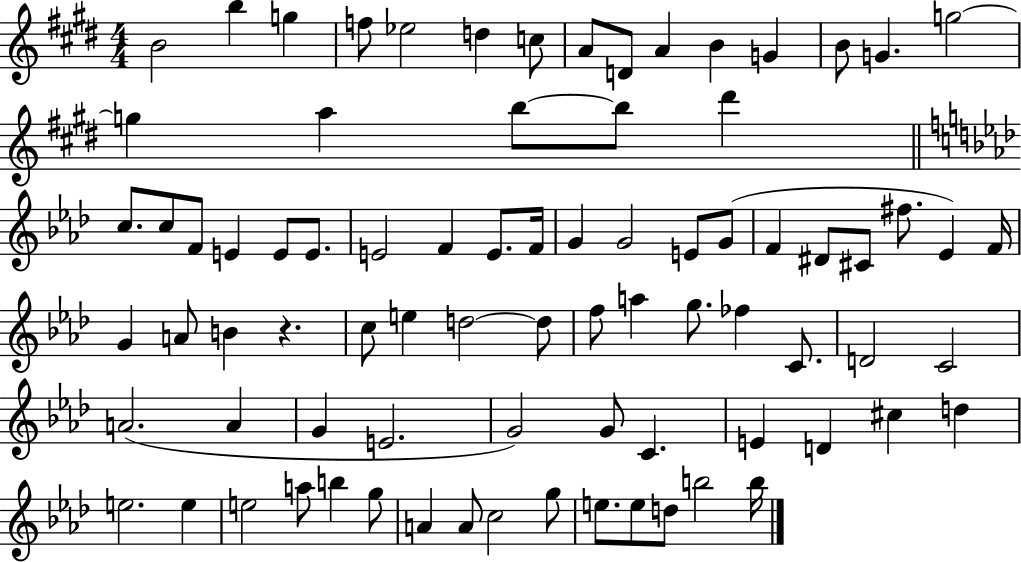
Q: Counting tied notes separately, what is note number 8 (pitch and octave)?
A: A4